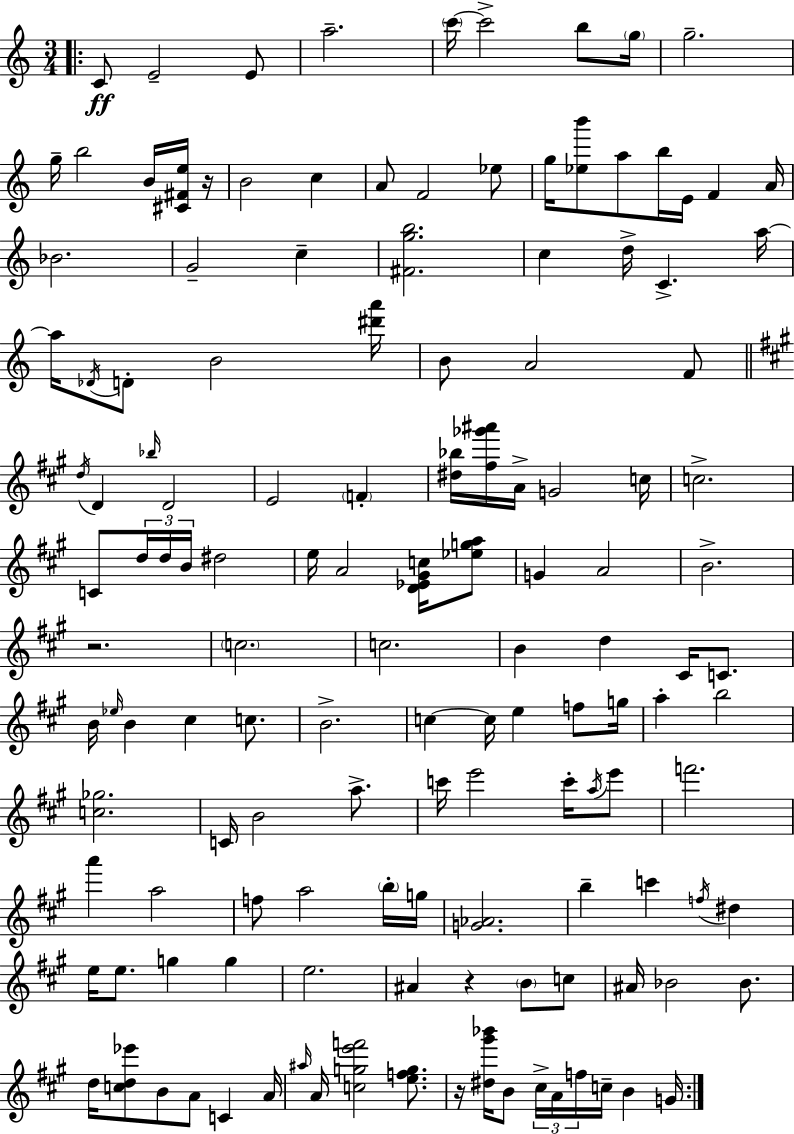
{
  \clef treble
  \numericTimeSignature
  \time 3/4
  \key a \minor
  \repeat volta 2 { \bar ".|:" c'8\ff e'2-- e'8 | a''2.-- | \parenthesize c'''16~ c'''2-> b''8 \parenthesize g''16 | g''2.-- | \break g''16-- b''2 b'16 <cis' fis' e''>16 r16 | b'2 c''4 | a'8 f'2 ees''8 | g''16 <ees'' b'''>8 a''8 b''16 e'16 f'4 a'16 | \break bes'2. | g'2-- c''4-- | <fis' g'' b''>2. | c''4 d''16-> c'4.-> a''16~ | \break a''16 \acciaccatura { des'16 } d'8-. b'2 <dis''' a'''>16 | b'8 a'2 f'8 | \bar "||" \break \key a \major \acciaccatura { d''16 } d'4 \grace { bes''16 } d'2 | e'2 \parenthesize f'4-. | <dis'' bes''>16 <fis'' ges''' ais'''>16 a'16-> g'2 c''16 | c''2.-> | \break c'8 \tuplet 3/2 { d''16 d''16 b'16 } dis''2 | e''16 a'2 <d' ees' gis' c''>16 <ees'' g'' a''>8 | g'4 a'2 | b'2.-> | \break r2. | \parenthesize c''2. | c''2. | b'4 d''4 cis'16 c'8. | \break b'16 \grace { ees''16 } b'4 cis''4 c''8. | b'2.-> | c''4~ c''16 e''4 f''8 g''16 | a''4-. b''2 | \break <c'' ges''>2. | c'16 b'2 a''8.-> | c'''16 e'''2 c'''16-. \acciaccatura { a''16 } e'''8 | f'''2. | \break a'''4 a''2 | f''8 a''2 \parenthesize b''16-. g''16 | <g' aes'>2. | b''4-- c'''4 \acciaccatura { f''16 } dis''4 | \break e''16 e''8. g''4 g''4 | e''2. | ais'4 r4 \parenthesize b'8 c''8 | ais'16 bes'2 bes'8. | \break d''16 <c'' d'' ees'''>8 b'8 a'8 c'4 a'16 | \grace { ais''16 } a'16 <c'' g'' e''' f'''>2 <e'' f'' g''>8. | r16 <dis'' gis''' bes'''>16 b'8 \tuplet 3/2 { cis''16-> a'16 f''16 } c''16-- b'4 g'16 | }
}